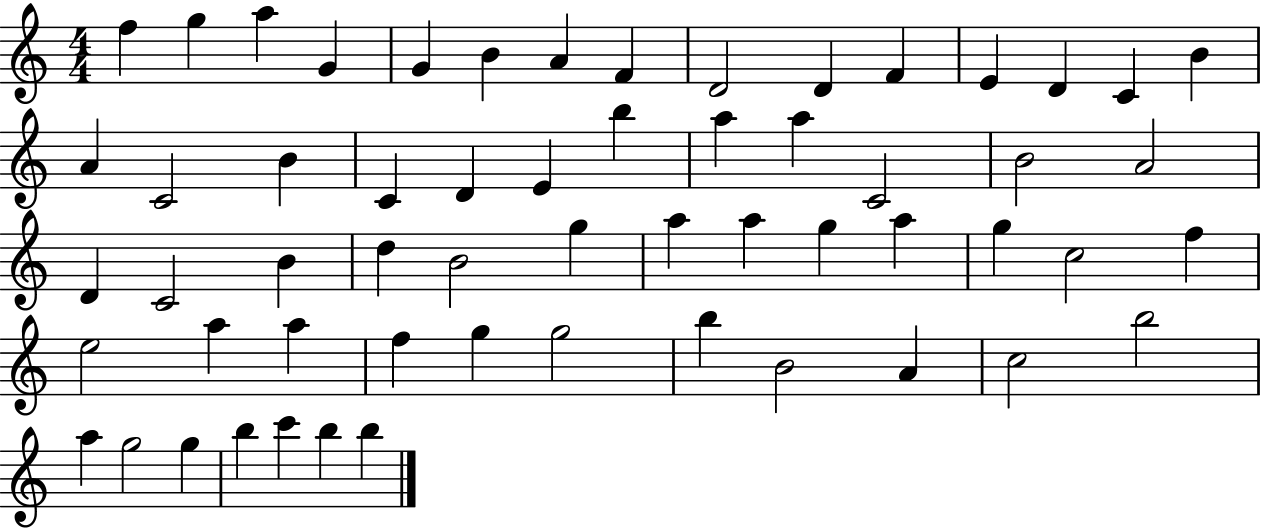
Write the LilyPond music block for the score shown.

{
  \clef treble
  \numericTimeSignature
  \time 4/4
  \key c \major
  f''4 g''4 a''4 g'4 | g'4 b'4 a'4 f'4 | d'2 d'4 f'4 | e'4 d'4 c'4 b'4 | \break a'4 c'2 b'4 | c'4 d'4 e'4 b''4 | a''4 a''4 c'2 | b'2 a'2 | \break d'4 c'2 b'4 | d''4 b'2 g''4 | a''4 a''4 g''4 a''4 | g''4 c''2 f''4 | \break e''2 a''4 a''4 | f''4 g''4 g''2 | b''4 b'2 a'4 | c''2 b''2 | \break a''4 g''2 g''4 | b''4 c'''4 b''4 b''4 | \bar "|."
}